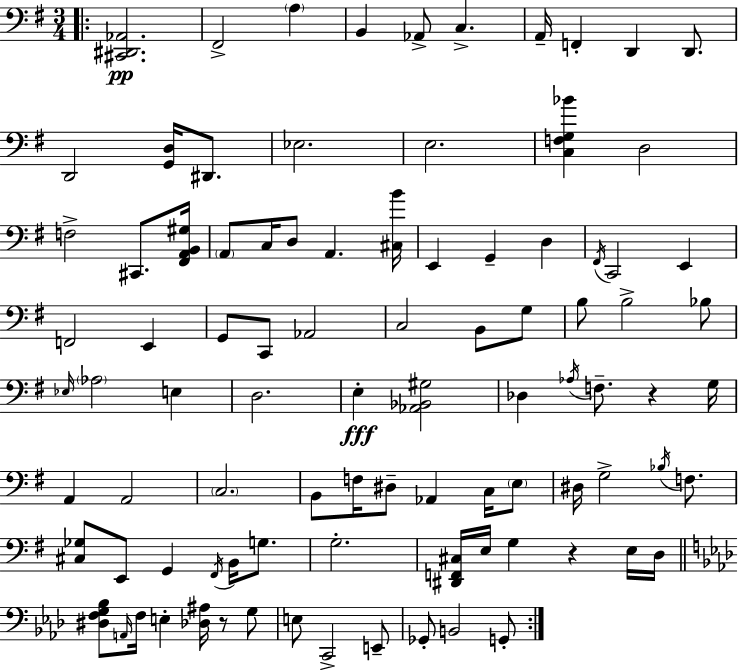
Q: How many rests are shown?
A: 3